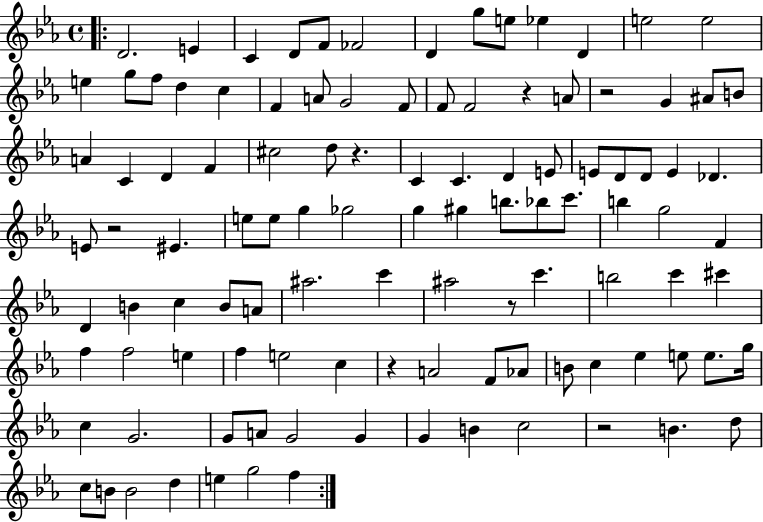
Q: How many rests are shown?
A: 7